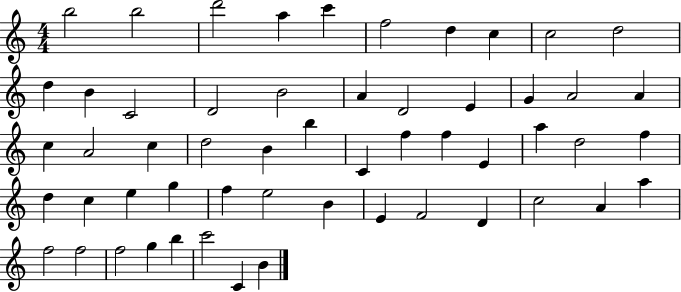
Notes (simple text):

B5/h B5/h D6/h A5/q C6/q F5/h D5/q C5/q C5/h D5/h D5/q B4/q C4/h D4/h B4/h A4/q D4/h E4/q G4/q A4/h A4/q C5/q A4/h C5/q D5/h B4/q B5/q C4/q F5/q F5/q E4/q A5/q D5/h F5/q D5/q C5/q E5/q G5/q F5/q E5/h B4/q E4/q F4/h D4/q C5/h A4/q A5/q F5/h F5/h F5/h G5/q B5/q C6/h C4/q B4/q